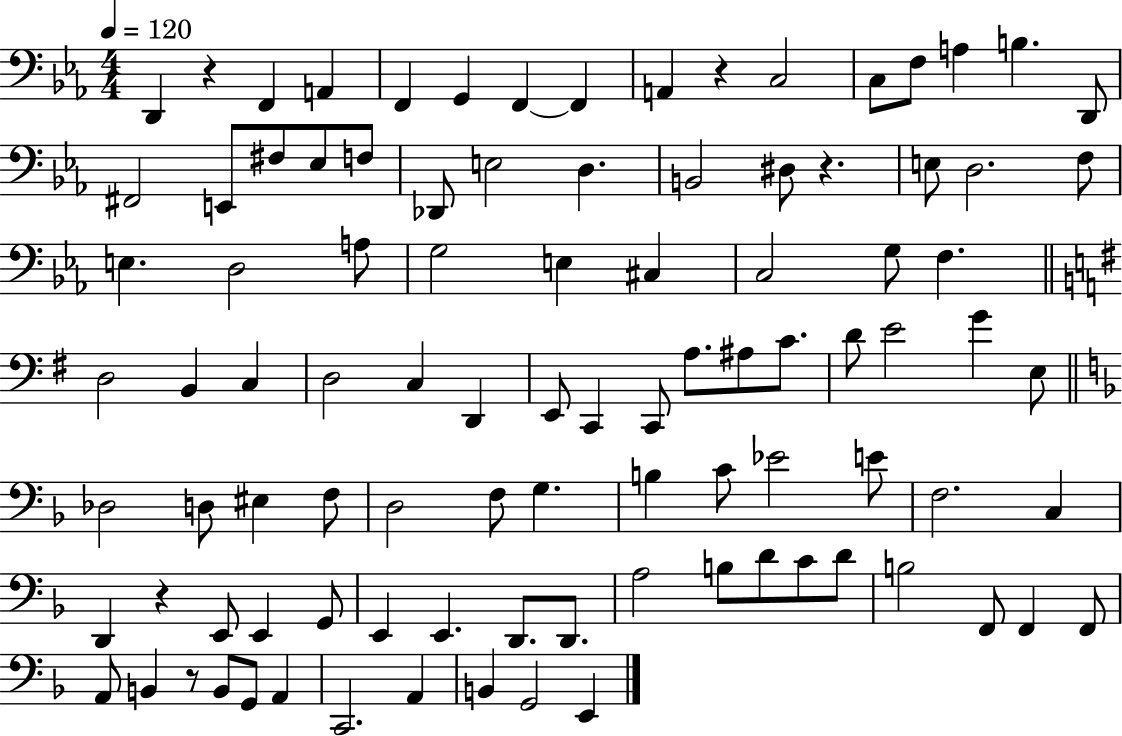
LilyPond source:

{
  \clef bass
  \numericTimeSignature
  \time 4/4
  \key ees \major
  \tempo 4 = 120
  d,4 r4 f,4 a,4 | f,4 g,4 f,4~ f,4 | a,4 r4 c2 | c8 f8 a4 b4. d,8 | \break fis,2 e,8 fis8 ees8 f8 | des,8 e2 d4. | b,2 dis8 r4. | e8 d2. f8 | \break e4. d2 a8 | g2 e4 cis4 | c2 g8 f4. | \bar "||" \break \key g \major d2 b,4 c4 | d2 c4 d,4 | e,8 c,4 c,8 a8. ais8 c'8. | d'8 e'2 g'4 e8 | \break \bar "||" \break \key f \major des2 d8 eis4 f8 | d2 f8 g4. | b4 c'8 ees'2 e'8 | f2. c4 | \break d,4 r4 e,8 e,4 g,8 | e,4 e,4. d,8. d,8. | a2 b8 d'8 c'8 d'8 | b2 f,8 f,4 f,8 | \break a,8 b,4 r8 b,8 g,8 a,4 | c,2. a,4 | b,4 g,2 e,4 | \bar "|."
}